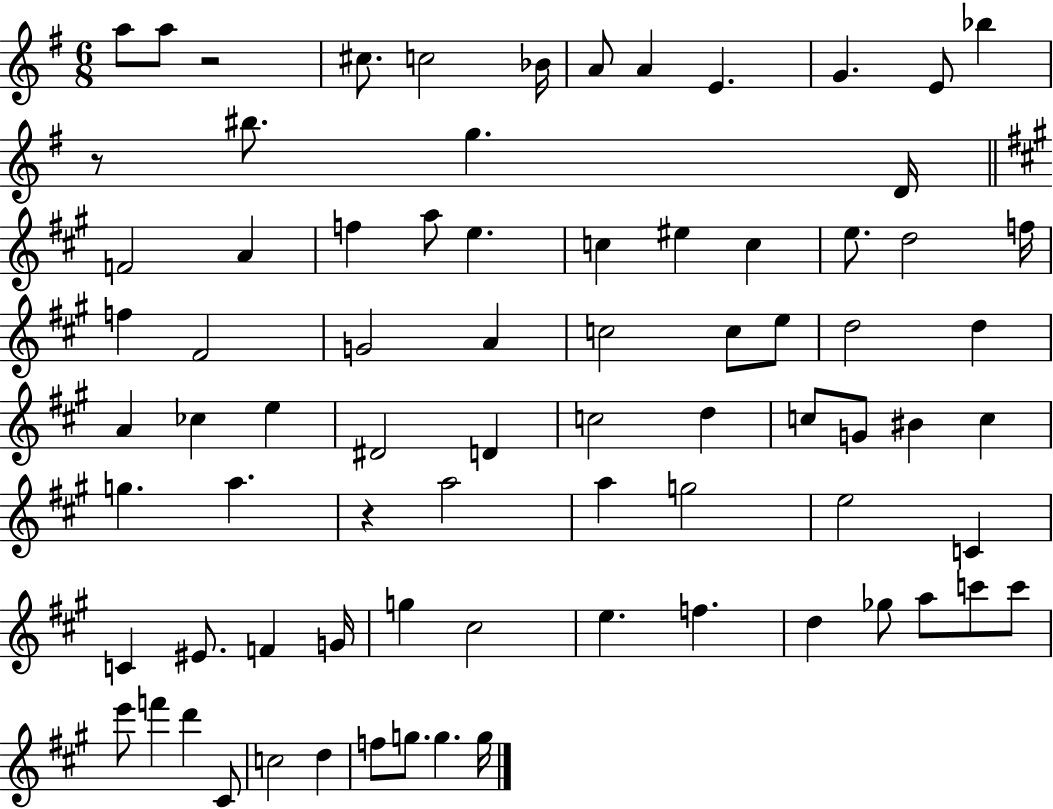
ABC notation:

X:1
T:
M:6/8
L:1/8
K:G
a a z4 | ^c3/2 =c4 _B/2 | A A2 E3 | G3 E _b2 |
z ^b3/2 g3 D/2 ||
K:A
=F4 A2 | =f2 a e3 | =c2 ^e2 =c2 | e3/2 d4 =f/2 |
=f2 ^F4 | =G4 A2 | =c4 =c e | d4 d2 |
A2 _c2 e2 | ^D4 =D2 | =c4 d2 | =c =G ^B2 =c2 |
=g3 a3 | z2 a4 | a2 =g4 | e4 =C2 |
=C2 ^E3/2 =F2 =G/2 | =g2 c4 | e3 =f3 | d2 _g a =c' =c' |
e' =f'2 d'2 C | =c4 d2 | =f =g3/2 =g3 =g/2 |]